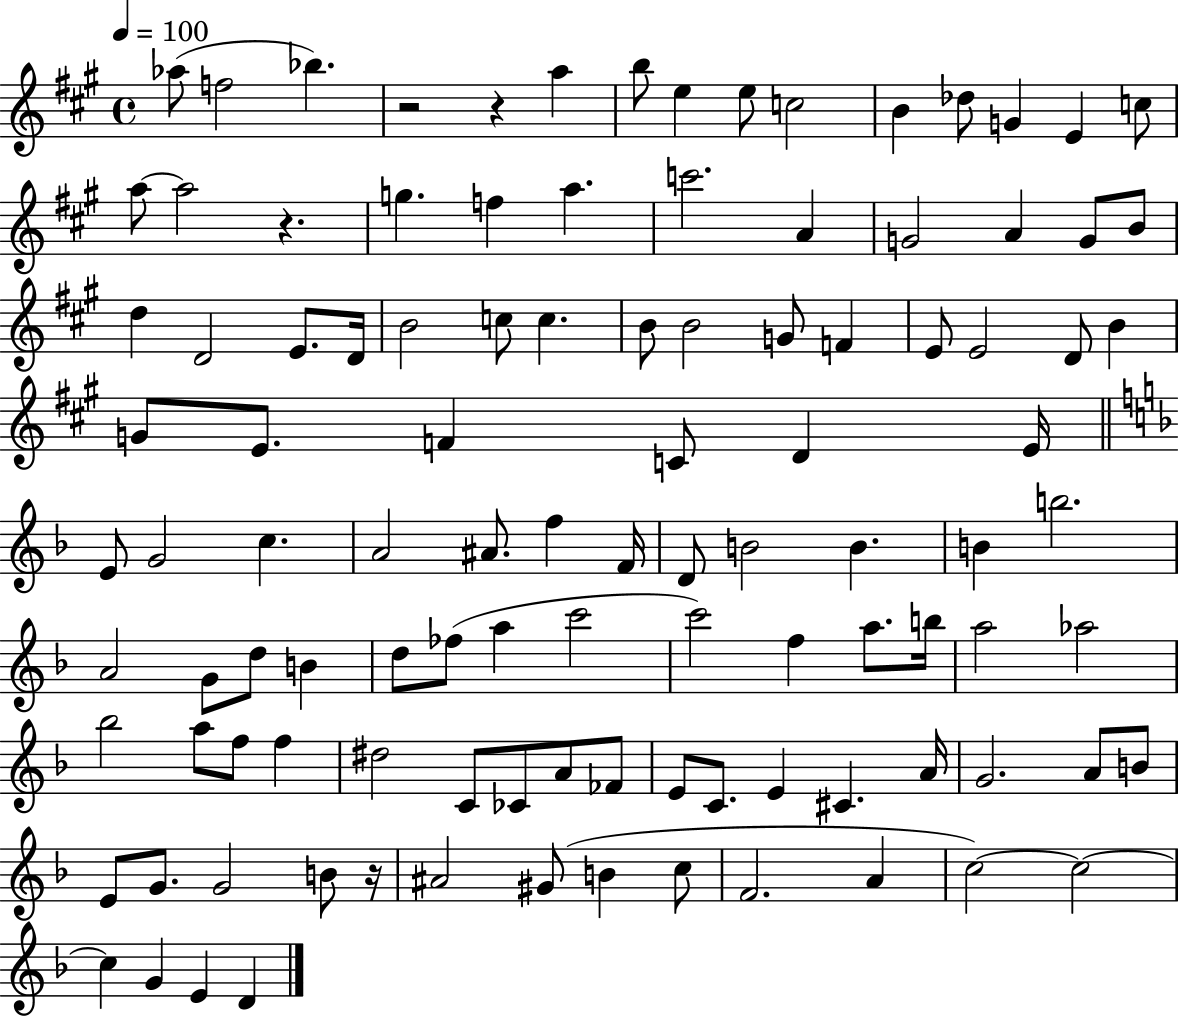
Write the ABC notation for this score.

X:1
T:
M:C
L:1/8
Q:1/4=100
K:A
(_a =f4 _b3) | z4 z2 a2 | b e2 e =c4 | B2 _d =G2 E2 =c |
a- a4 z3 | =g3 =f2 a3 | =c'6 A2 | =G4 A2 =G B |
d2 D4 E3/2 D/2 | B4 =c =c3 | B B4 =G =F2 | E E4 D B2 |
=G E3/2 =F2 =C D2 E/2 ||
K:Dm
E G4 c3 | A4 ^A3/2 f2 F/2 | D =B4 =B3 | =B2 =b6 |
A4 G d =B2 | d (_f a2 c'4 | c'4) f2 a3/2 =b/2 | a4 _a4 |
b4 a f f2 | ^d4 C _C A _F | E C3/2 E2 ^C3 A/2 | G6 A =B |
E G3/2 G4 =B z/2 | ^A4 (^G =B2 c | F6 A2 | c4-) c4- |
c2 G2 E2 D2 |]